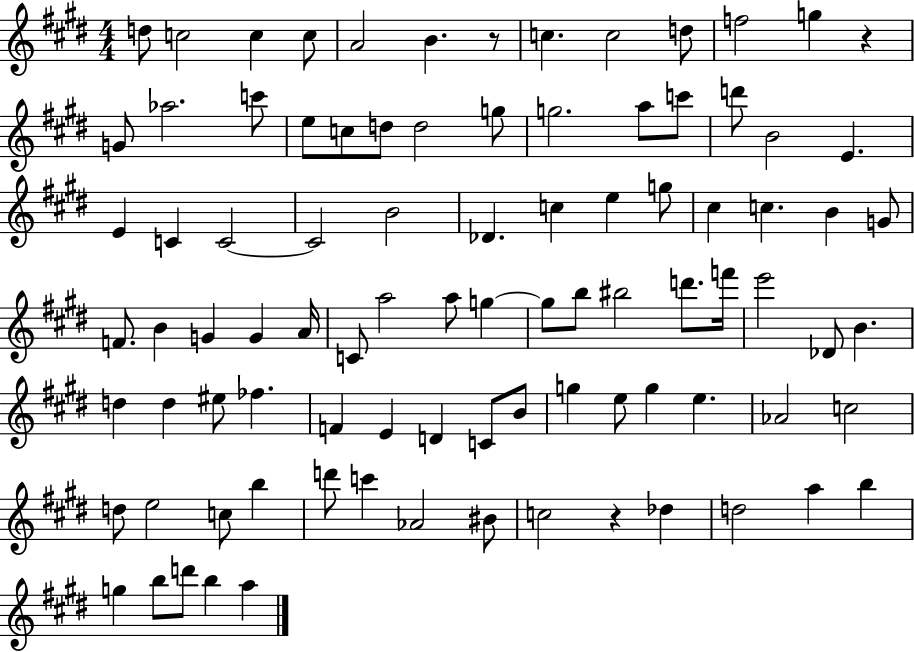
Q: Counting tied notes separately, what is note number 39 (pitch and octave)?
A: F4